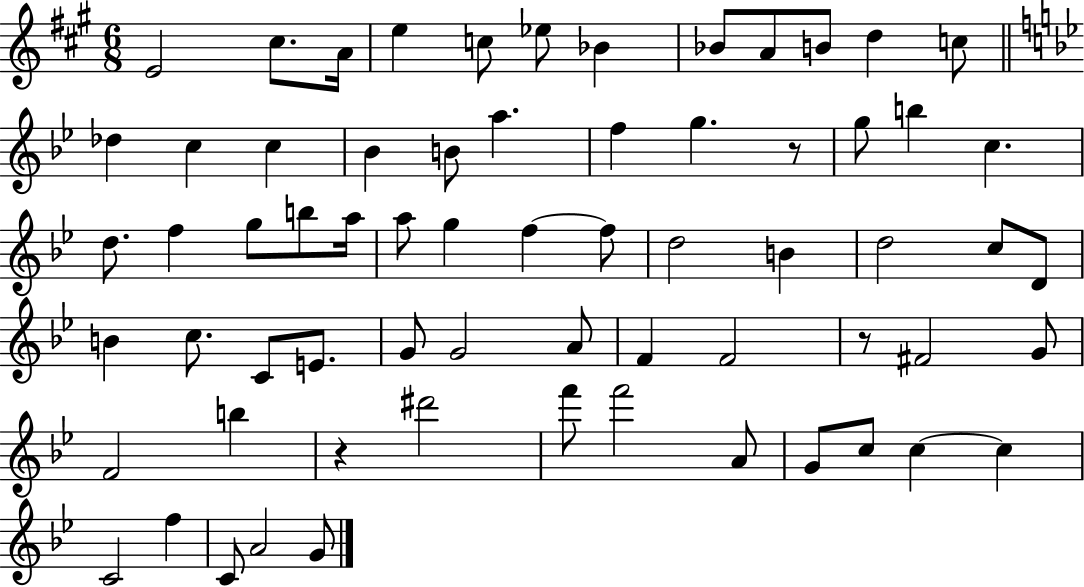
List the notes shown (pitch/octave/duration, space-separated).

E4/h C#5/e. A4/s E5/q C5/e Eb5/e Bb4/q Bb4/e A4/e B4/e D5/q C5/e Db5/q C5/q C5/q Bb4/q B4/e A5/q. F5/q G5/q. R/e G5/e B5/q C5/q. D5/e. F5/q G5/e B5/e A5/s A5/e G5/q F5/q F5/e D5/h B4/q D5/h C5/e D4/e B4/q C5/e. C4/e E4/e. G4/e G4/h A4/e F4/q F4/h R/e F#4/h G4/e F4/h B5/q R/q D#6/h F6/e F6/h A4/e G4/e C5/e C5/q C5/q C4/h F5/q C4/e A4/h G4/e